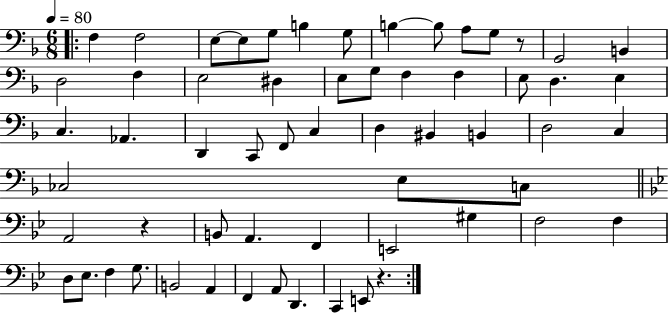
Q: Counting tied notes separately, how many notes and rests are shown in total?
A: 60